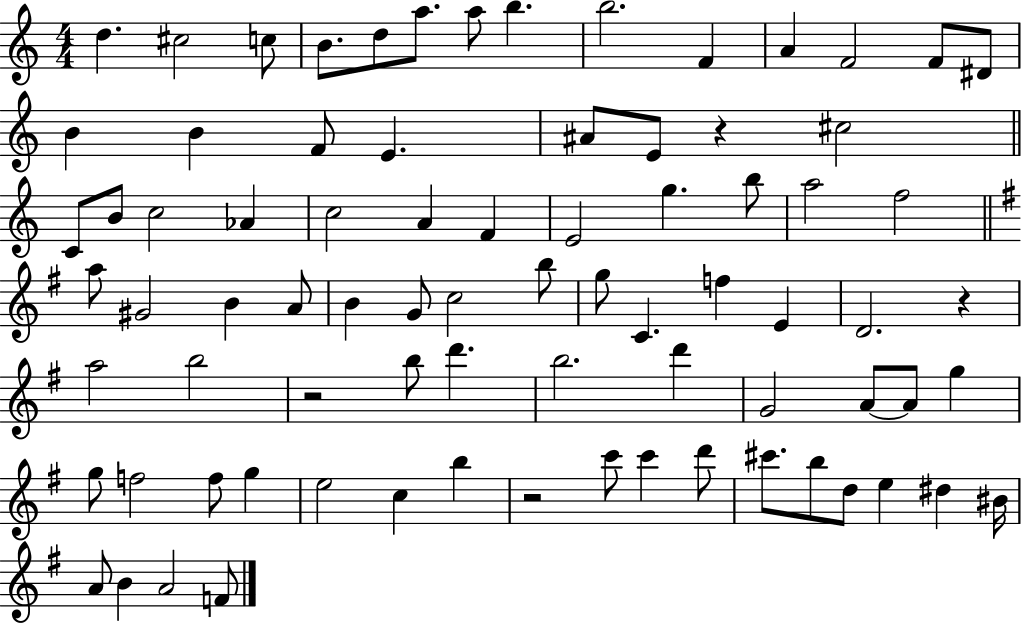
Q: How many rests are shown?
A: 4